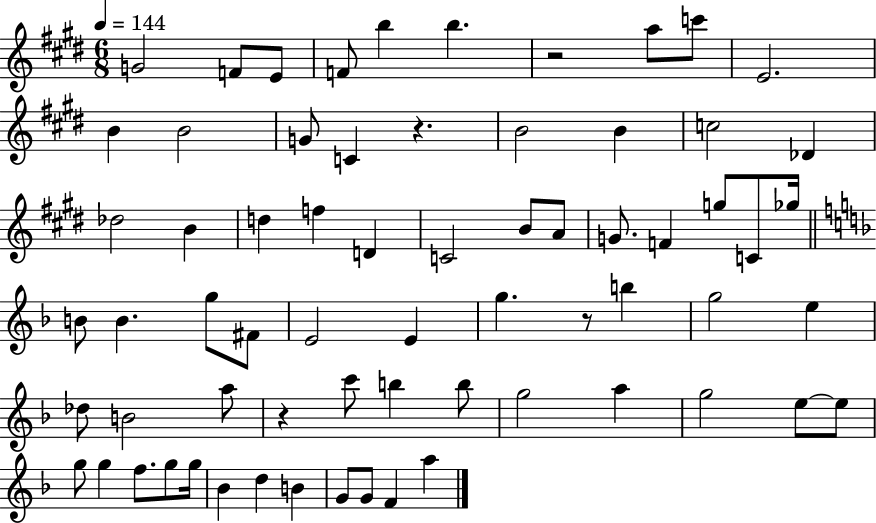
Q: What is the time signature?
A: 6/8